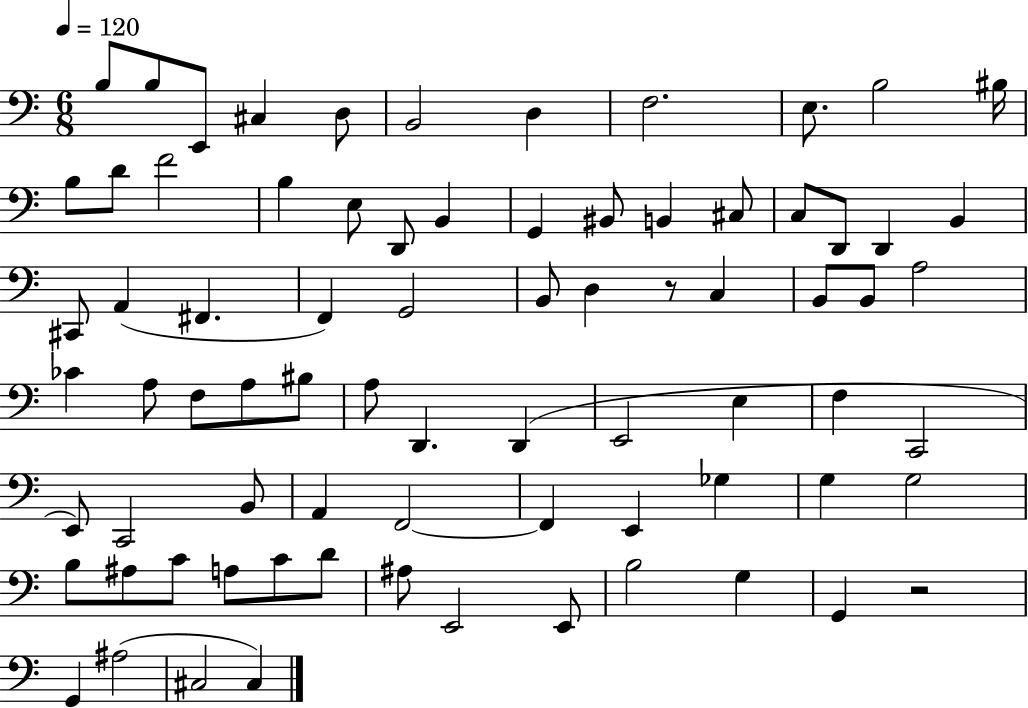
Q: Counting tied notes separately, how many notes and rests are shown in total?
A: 77